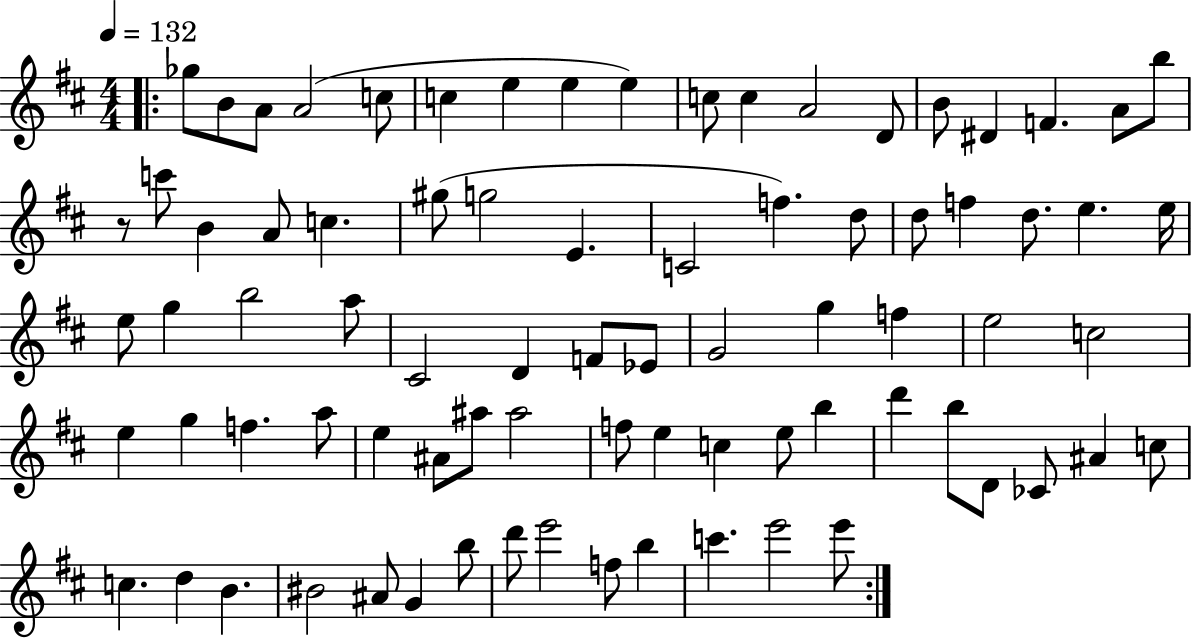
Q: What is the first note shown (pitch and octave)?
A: Gb5